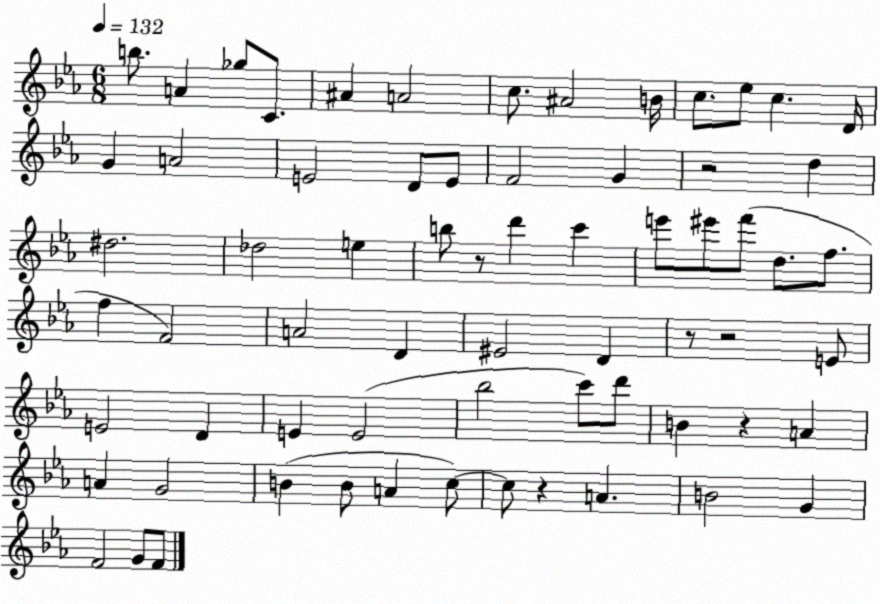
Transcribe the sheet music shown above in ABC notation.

X:1
T:
M:6/8
L:1/8
Q:1/4=132
K:Eb
=b3/2 =A2 _g C3/2 | ^A2 =A4 | c3/2 ^A4 =B/2 | c3/2 e c3 D/2 |
G2 =A4 | =E4 D =E | F4 G2 | z4 d2 |
^d6 | _d4 =e2 | =b z d'2 c'2 | =e' ^e' (f' d3/2 f3/2 |
f2 F4) | =A4 D2 | ^E4 D2 | z z4 =E |
=E4 D2 | =E2 (=E4 | b4 c') d' | =B2 z2 =A2 |
=A2 G4 | (=B2 =B =A2 c-) | c z2 =A3 | =B4 G2 |
F4 G F |]